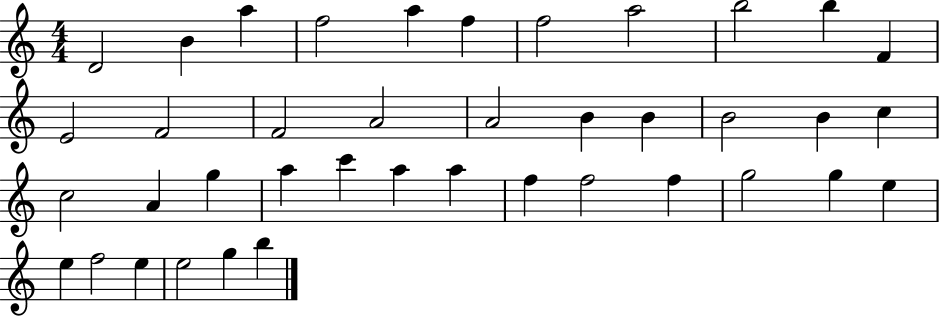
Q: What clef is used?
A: treble